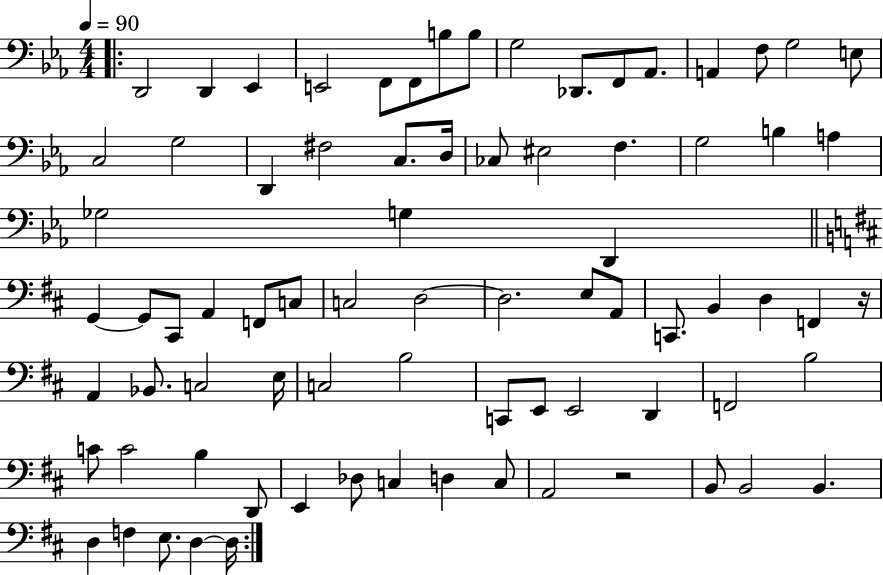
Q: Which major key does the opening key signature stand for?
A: Eb major